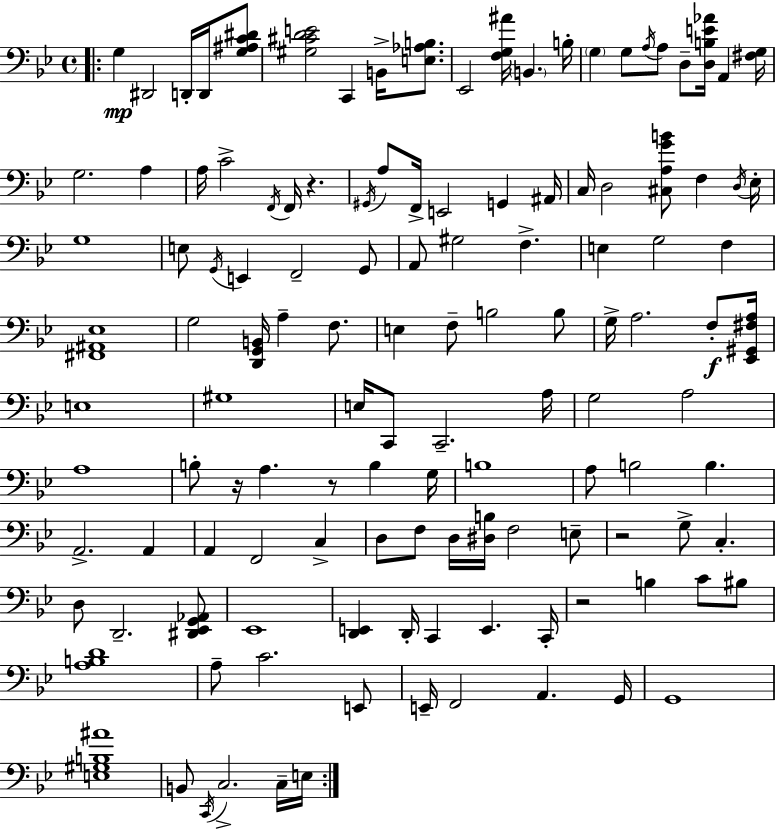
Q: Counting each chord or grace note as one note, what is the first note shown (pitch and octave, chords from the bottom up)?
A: G3